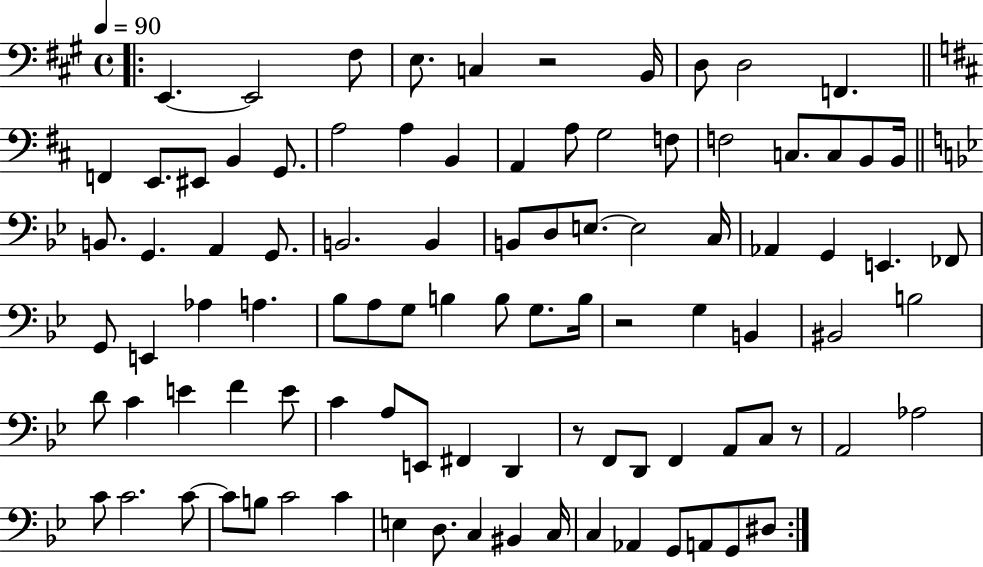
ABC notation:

X:1
T:
M:C
L:1/8
Q:1/4=90
K:A clef=bass
|: E,,3- E,,4 F, | E,3/2 =C,2 z4 B,,/2 | D, D,4 =F,,3 ||
K:D clef=bass
=F,,2 E,,3/2 ^E,, B,,2 G,,3/2 | A,4 A,2 B,,2 | A,,2 A, G,4 =F, | =F,4 =C,3/2 =C, B,, B,,/2 ||
K:Bb clef=bass
=B,,3/2 G,,3 A,,2 G,,3/2 | =B,,6 =B,,2 | =B,, D, =E,3/2- =E,4 C,/2 | _A,,2 G,,2 =E,,3 _F,, |
G,, =E,,2 _A,2 =A,3 | B, A, G, =B,2 =B, G,3/2 =B,/2 | z4 G,2 =B,,2 | ^B,,4 =B,4 |
D C2 =E2 F2 =E | C2 A, =E,, ^F,,2 D,,2 | z F,, D,, F,,2 A,, C, z | A,,4 _A,4 |
C C6 C- | C =B, C4 C2 | =E,2 D,3/2 C,2 ^B,,2 C,/2 | C,2 _A,,2 G,, =A,, G,, ^D, :|